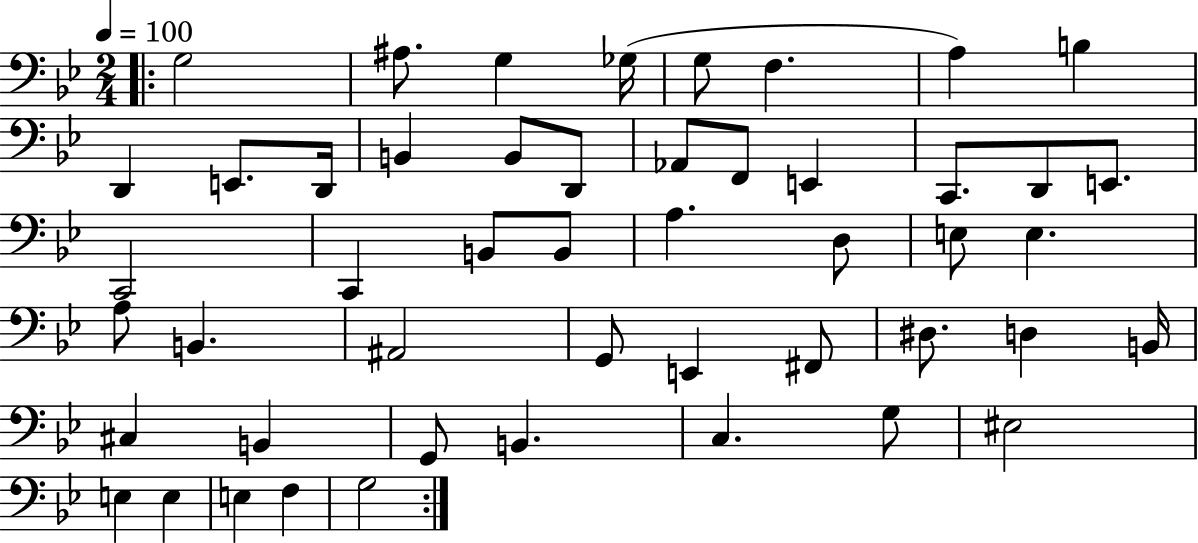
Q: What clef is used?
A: bass